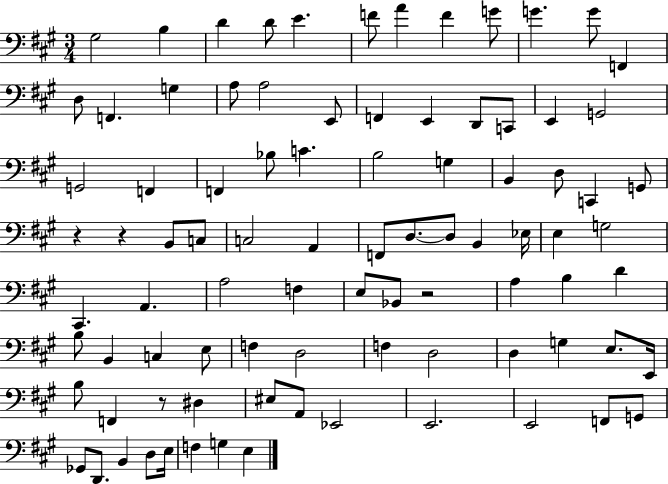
X:1
T:
M:3/4
L:1/8
K:A clef=bass
G,4 B,2 | D2 D E3 | =F A2 =F2 =G | =G3 =G =F,,2 |
D, =F,,3 =G,2 | A, A,4 E,, | =F,,2 E,,2 D,, =C,, | E,,2 =G,,4 |
=G,,4 =F,,2 | =F,,2 _B, =C3 | B,4 =G,2 | B,,2 D, =C,,2 =G,, |
z2 z2 B,, =C, | =C,4 A,,2 | =F,, D,3/2- D, B,,2 _E,/2 | E,2 =G,4 |
C,,3 A,,3 | A,4 =F,2 | E, _B,, z4 | A,2 B,2 D2 |
B, B,,2 =C,2 E, | =F,2 D,4 | =F,2 D,4 | D,2 =G,2 E,3/2 E,,/2 |
B, =F,,2 z ^D,2 | ^E, A,, _E,,4 | E,,6 | E,,4 =F,, =G,, |
_G,, D,,3/2 B,,2 D, E,/2 | =F,2 =G,2 E,2 |]